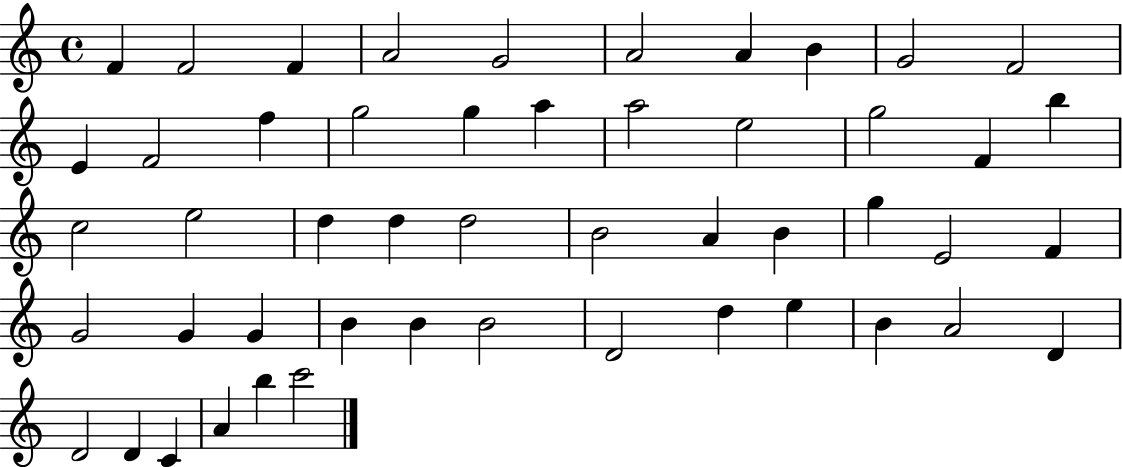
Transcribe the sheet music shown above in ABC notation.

X:1
T:
M:C
L:1/8
K:C
F2 F4 F2 | A4 G4 | A4 A2 B2 | G4 F4 |
E2 F4 f2 | g4 g2 a2 | a4 e4 | g4 F2 b2 |
c4 e4 | d2 d2 d4 | B4 A2 B2 | g2 E4 F2 |
G4 G2 G2 | B2 B2 B4 | D4 d2 e2 | B2 A4 D2 |
D4 D2 C2 | A2 b2 c'4 |]